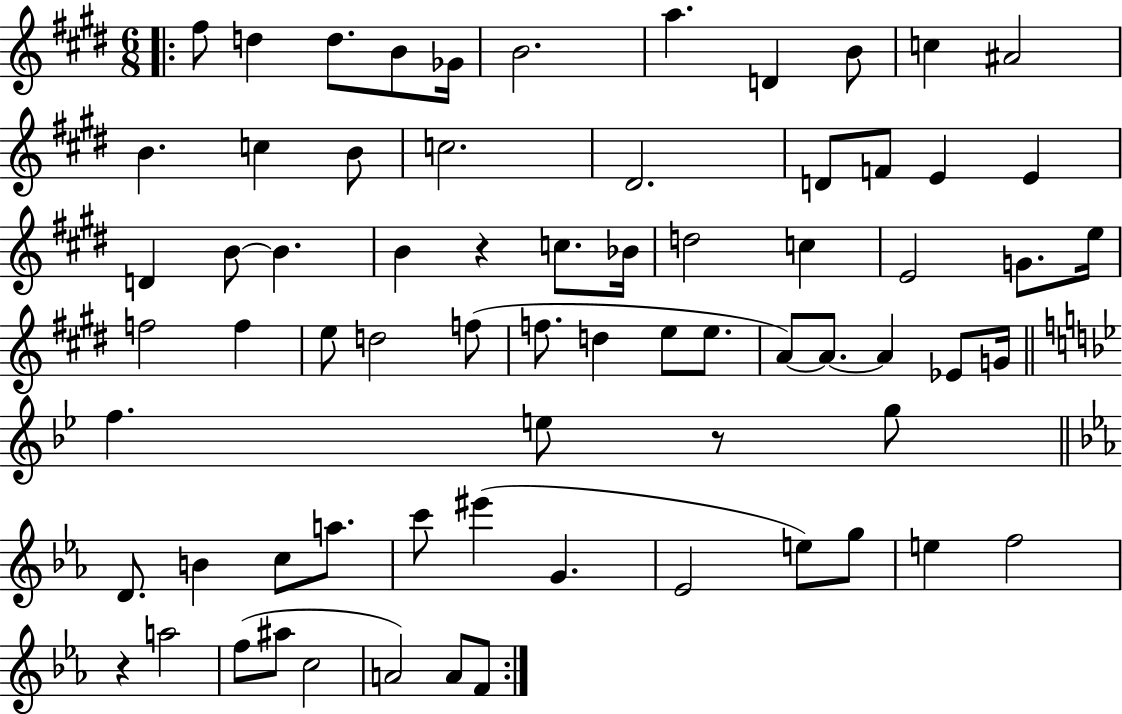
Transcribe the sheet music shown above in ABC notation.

X:1
T:
M:6/8
L:1/8
K:E
|: f =d2 =d3/2 B _G/2 | B6 | a3 =D2 B | =c2 ^A4 |
B3 =c2 B | =c6 | D6 | =D =F E2 E2 |
=D2 B- B3 | B2 z2 =c3/2 _B/2 | =d4 =c2 | E4 =G3/2 e/2 |
=f4 =f2 | e =d4 (=f | =f3/2 =d2 e e3/2 | A-) A3/2- A2 _E =G/2 ||
K:Gm
f3 =e z g ||
K:Cm
D3/2 =B2 c =a3/2 | c' (^e'2 G3 | E4 =e) g | =e2 f4 |
z2 =a4 | (f ^a c4 | =A4) =A F :|